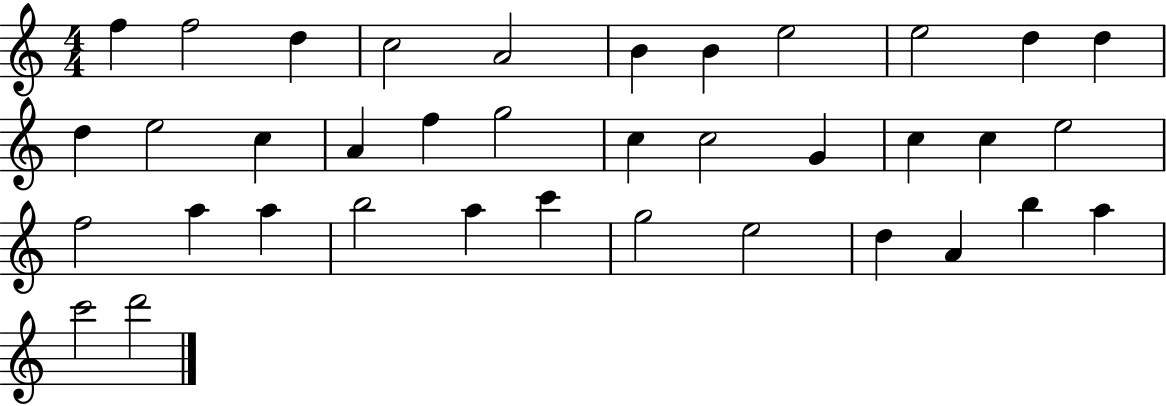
F5/q F5/h D5/q C5/h A4/h B4/q B4/q E5/h E5/h D5/q D5/q D5/q E5/h C5/q A4/q F5/q G5/h C5/q C5/h G4/q C5/q C5/q E5/h F5/h A5/q A5/q B5/h A5/q C6/q G5/h E5/h D5/q A4/q B5/q A5/q C6/h D6/h